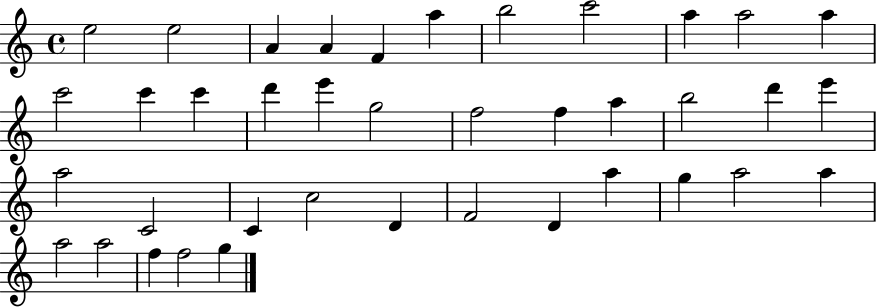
E5/h E5/h A4/q A4/q F4/q A5/q B5/h C6/h A5/q A5/h A5/q C6/h C6/q C6/q D6/q E6/q G5/h F5/h F5/q A5/q B5/h D6/q E6/q A5/h C4/h C4/q C5/h D4/q F4/h D4/q A5/q G5/q A5/h A5/q A5/h A5/h F5/q F5/h G5/q